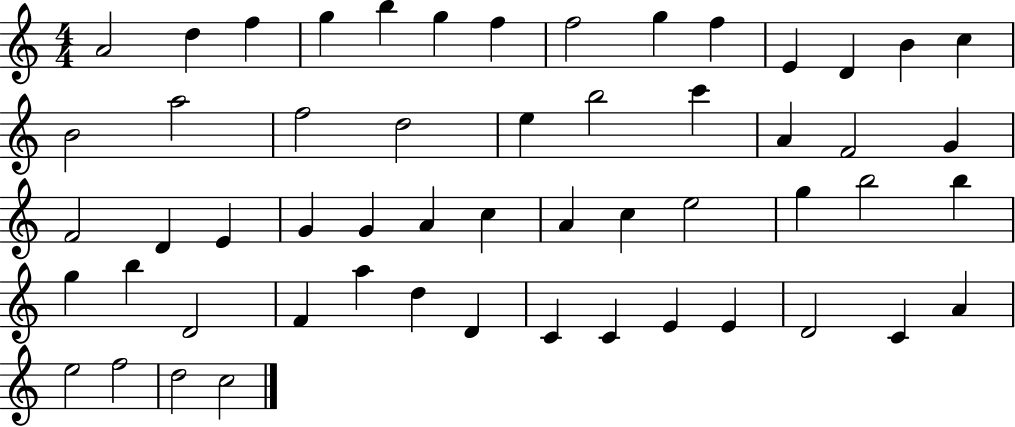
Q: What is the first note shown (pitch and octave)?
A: A4